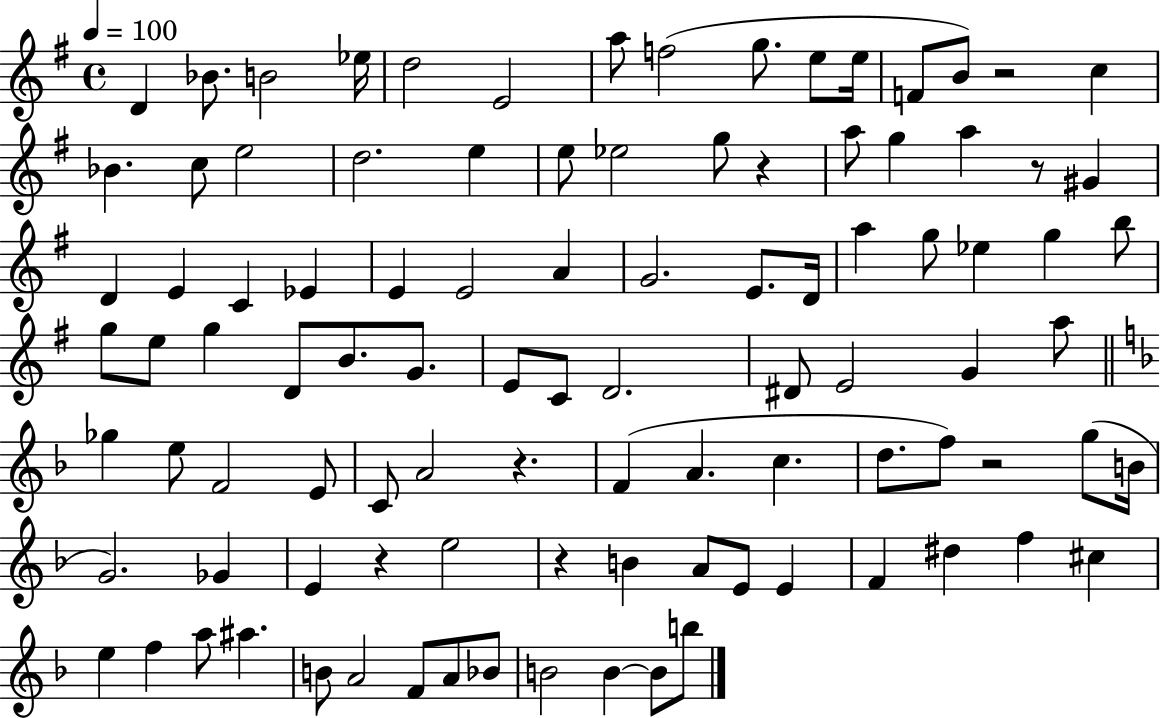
{
  \clef treble
  \time 4/4
  \defaultTimeSignature
  \key g \major
  \tempo 4 = 100
  d'4 bes'8. b'2 ees''16 | d''2 e'2 | a''8 f''2( g''8. e''8 e''16 | f'8 b'8) r2 c''4 | \break bes'4. c''8 e''2 | d''2. e''4 | e''8 ees''2 g''8 r4 | a''8 g''4 a''4 r8 gis'4 | \break d'4 e'4 c'4 ees'4 | e'4 e'2 a'4 | g'2. e'8. d'16 | a''4 g''8 ees''4 g''4 b''8 | \break g''8 e''8 g''4 d'8 b'8. g'8. | e'8 c'8 d'2. | dis'8 e'2 g'4 a''8 | \bar "||" \break \key f \major ges''4 e''8 f'2 e'8 | c'8 a'2 r4. | f'4( a'4. c''4. | d''8. f''8) r2 g''8( b'16 | \break g'2.) ges'4 | e'4 r4 e''2 | r4 b'4 a'8 e'8 e'4 | f'4 dis''4 f''4 cis''4 | \break e''4 f''4 a''8 ais''4. | b'8 a'2 f'8 a'8 bes'8 | b'2 b'4~ b'8 b''8 | \bar "|."
}